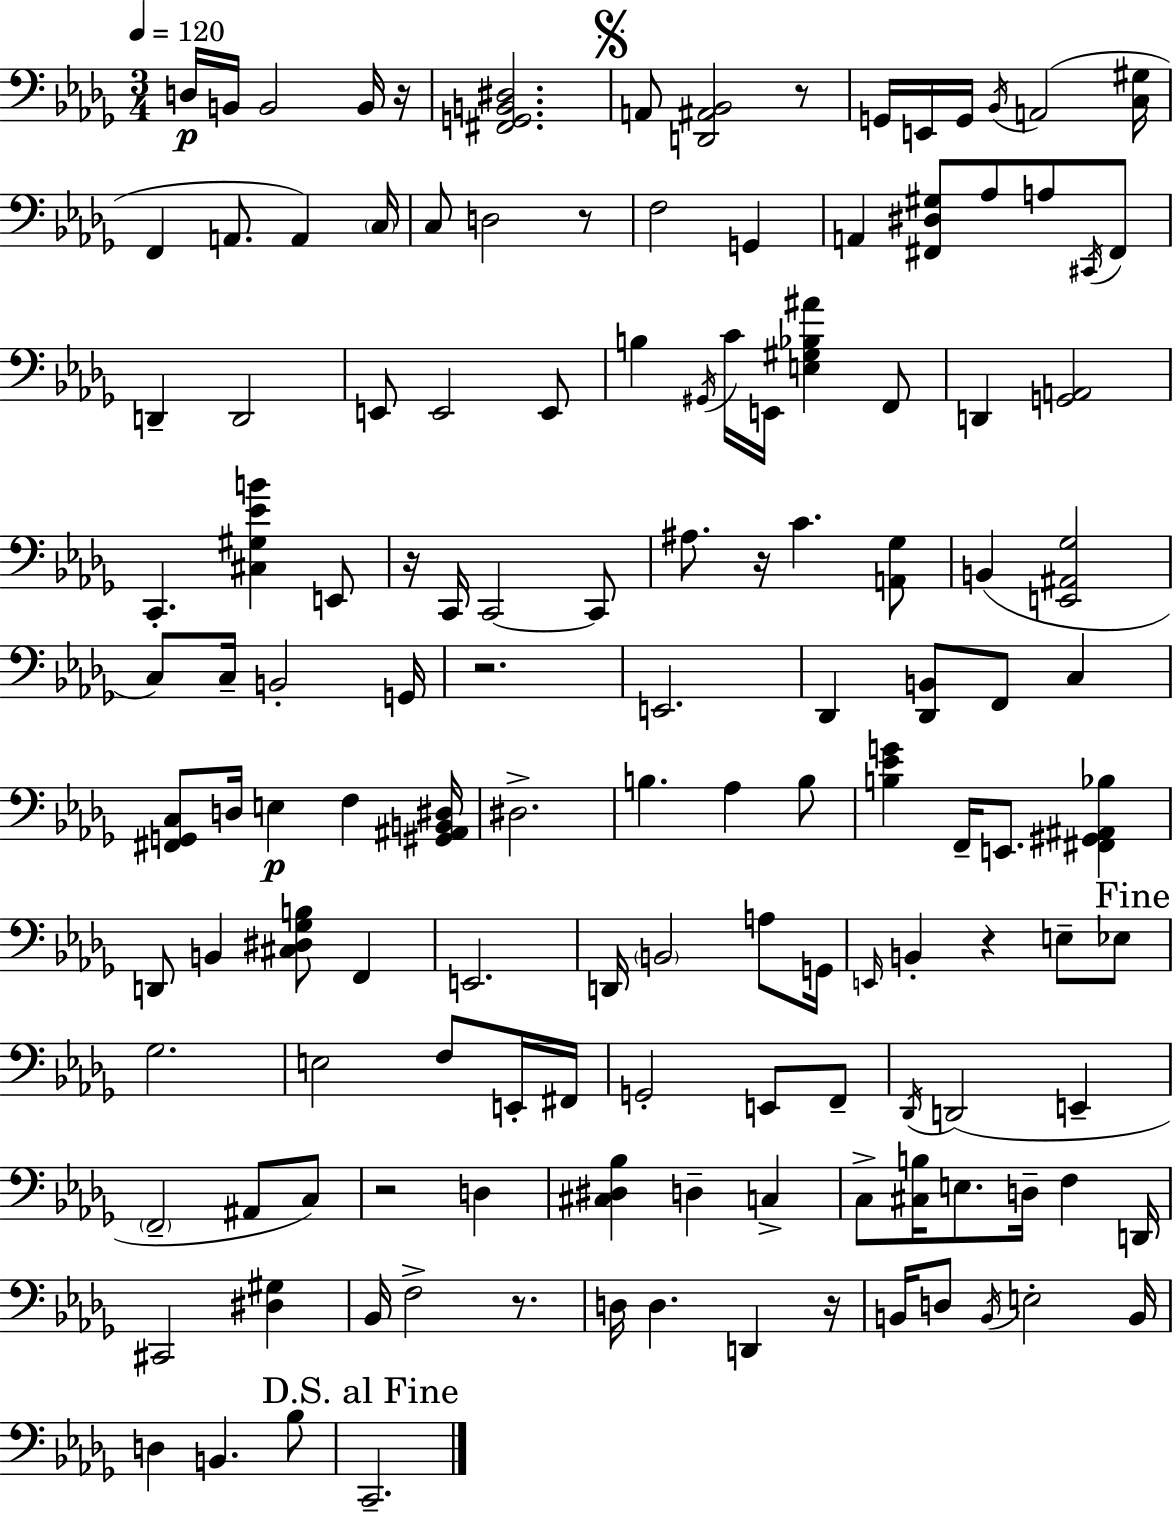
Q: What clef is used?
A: bass